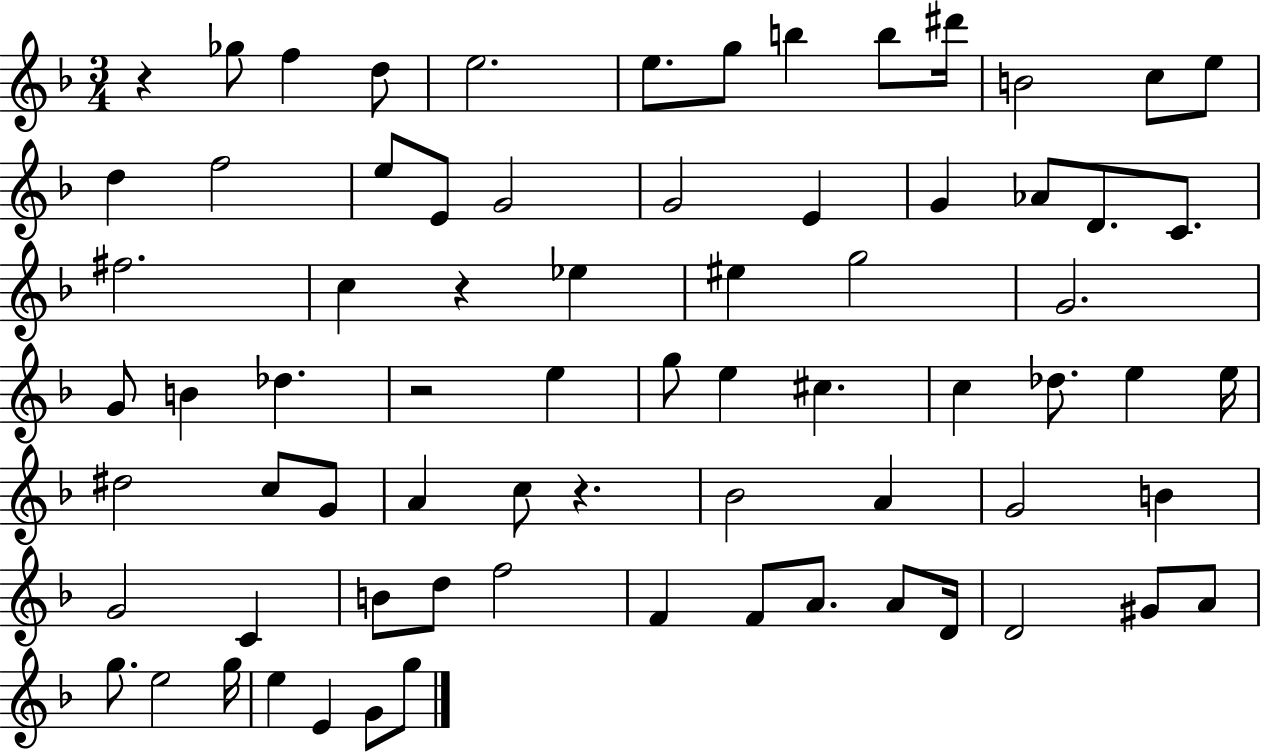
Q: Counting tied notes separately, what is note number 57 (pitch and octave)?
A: A4